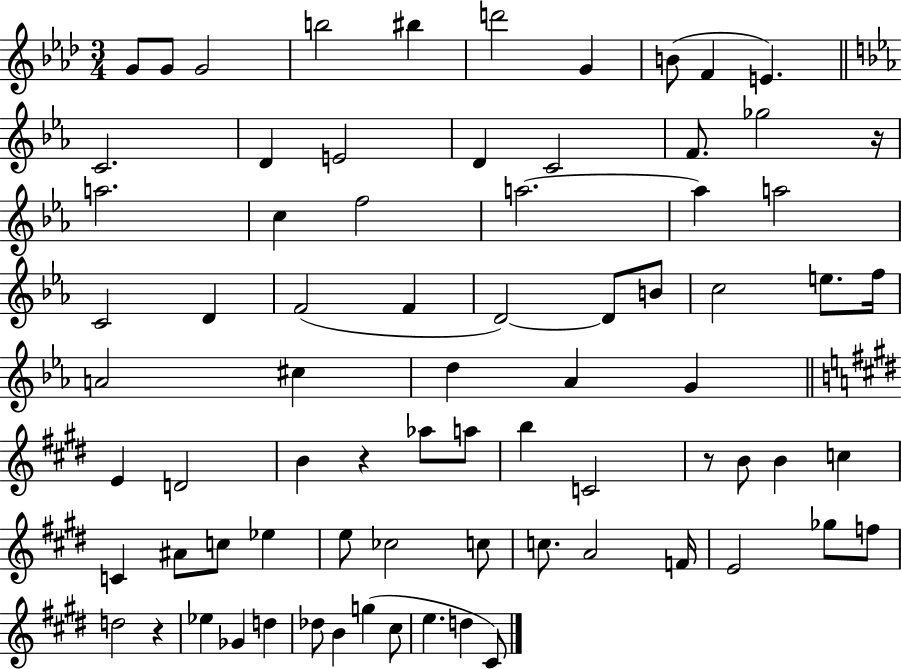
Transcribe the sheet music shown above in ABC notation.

X:1
T:
M:3/4
L:1/8
K:Ab
G G G4 | =b4 ^b2 | =d'4 G2 | (=B F2 =E3) ||
K:Cm
C6 | D2 =E4 | D2 C4 | F3/2 _g4 z/2 |
=a6 | c2 f4 | =a6- | =a2 =a4 |
C4 D2 | (F4 F2 | D4-) D =B | c4 =e3/2 f/2 |
=A4 ^c2 | d2 A2 G2 ||
K:E
E2 =D4 | B2 z2 _a =a | b2 =C4 | z B B2 =c2 |
=C2 ^A =c _e2 | e _c4 =c | =c3/2 A4 =F/2 | E4 _g =f |
=d4 z2 | _e2 _G2 =d2 | _d B2 (=g2 c | e3 =d2 C) |]